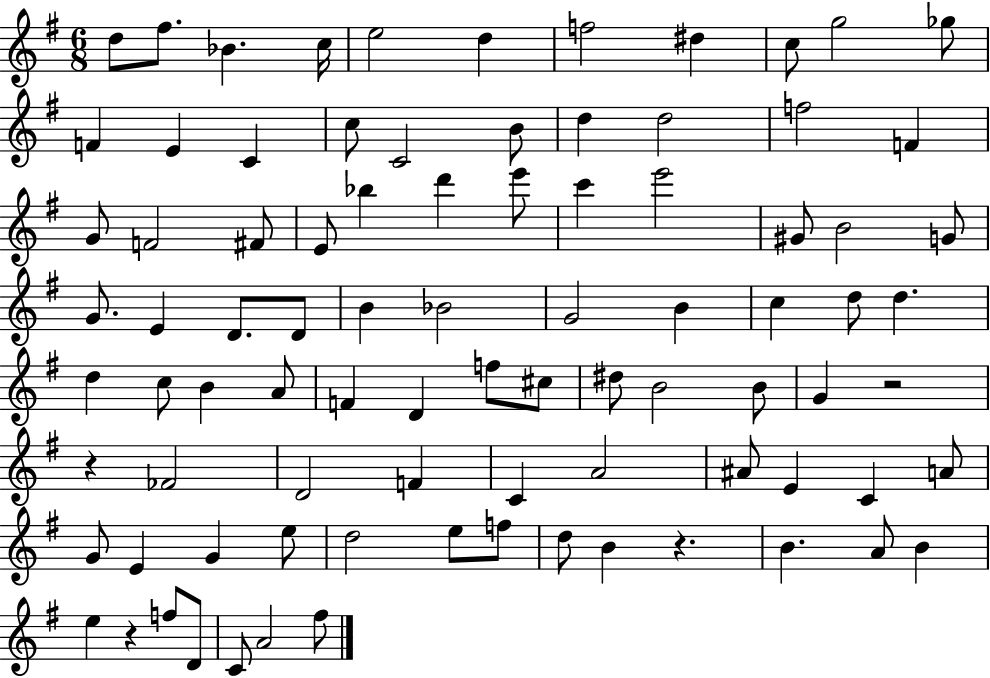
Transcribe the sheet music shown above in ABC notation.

X:1
T:
M:6/8
L:1/8
K:G
d f3/2 _B3 c/2 | e4 d2 | =f4 ^d2 | c g4 _g |
=F2 E2 C2 | c C4 B | d2 d4 | =f4 =F2 |
G =F4 ^F | E _b2 d'2 e' | c'2 e'4 | ^G B4 =G |
G3/2 E2 D3/2 D | B2 _B4 | G4 B2 | c2 d d3 |
d2 c B2 A | =F2 D2 =f ^c | ^d B4 B | G2 z4 |
z2 _F4 | D4 =F2 | C2 A4 | ^A E2 C2 =A |
G E2 G2 e | d4 e =f | d B2 z3 | B3 A B2 |
e2 z2 =f D | C A4 f |]